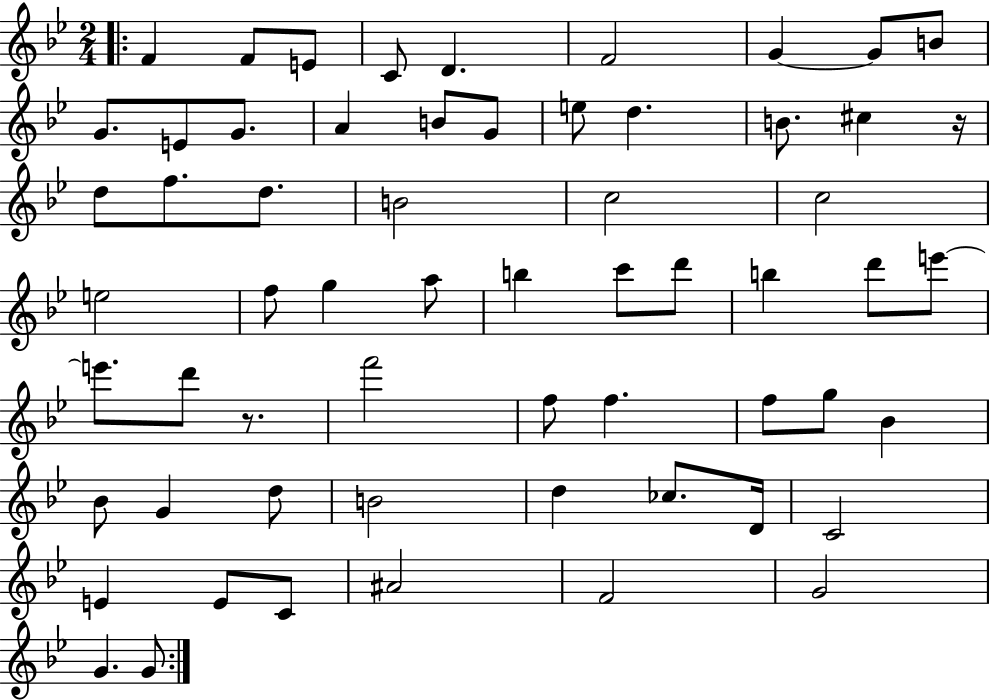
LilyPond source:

{
  \clef treble
  \numericTimeSignature
  \time 2/4
  \key bes \major
  \repeat volta 2 { \bar ".|:" f'4 f'8 e'8 | c'8 d'4. | f'2 | g'4~ g'8 b'8 | \break g'8. e'8 g'8. | a'4 b'8 g'8 | e''8 d''4. | b'8. cis''4 r16 | \break d''8 f''8. d''8. | b'2 | c''2 | c''2 | \break e''2 | f''8 g''4 a''8 | b''4 c'''8 d'''8 | b''4 d'''8 e'''8~ | \break e'''8. d'''8 r8. | f'''2 | f''8 f''4. | f''8 g''8 bes'4 | \break bes'8 g'4 d''8 | b'2 | d''4 ces''8. d'16 | c'2 | \break e'4 e'8 c'8 | ais'2 | f'2 | g'2 | \break g'4. g'8 | }
}